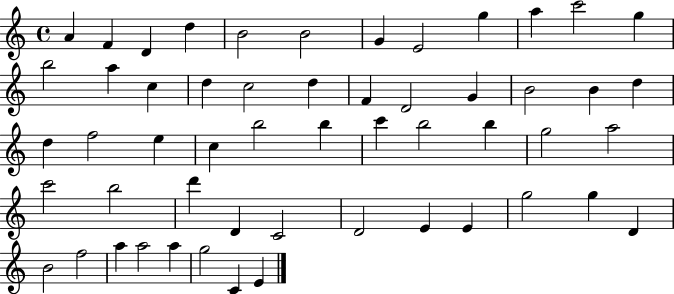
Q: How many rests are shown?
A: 0